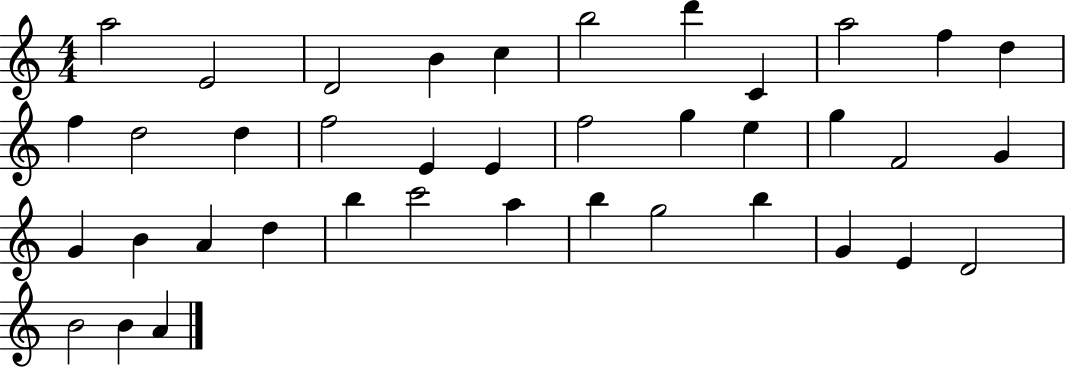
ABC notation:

X:1
T:
M:4/4
L:1/8
K:C
a4 E4 | D4 B2 c2 | b4 d'2 C2 | a4 f2 d2 |
f2 d4 d2 | f4 E2 E2 | f4 g2 e2 | g2 F4 G2 |
G2 B2 A2 d2 | b2 c'4 a2 | b2 g4 b2 | G2 E2 D4 |
B4 B2 A2 |]